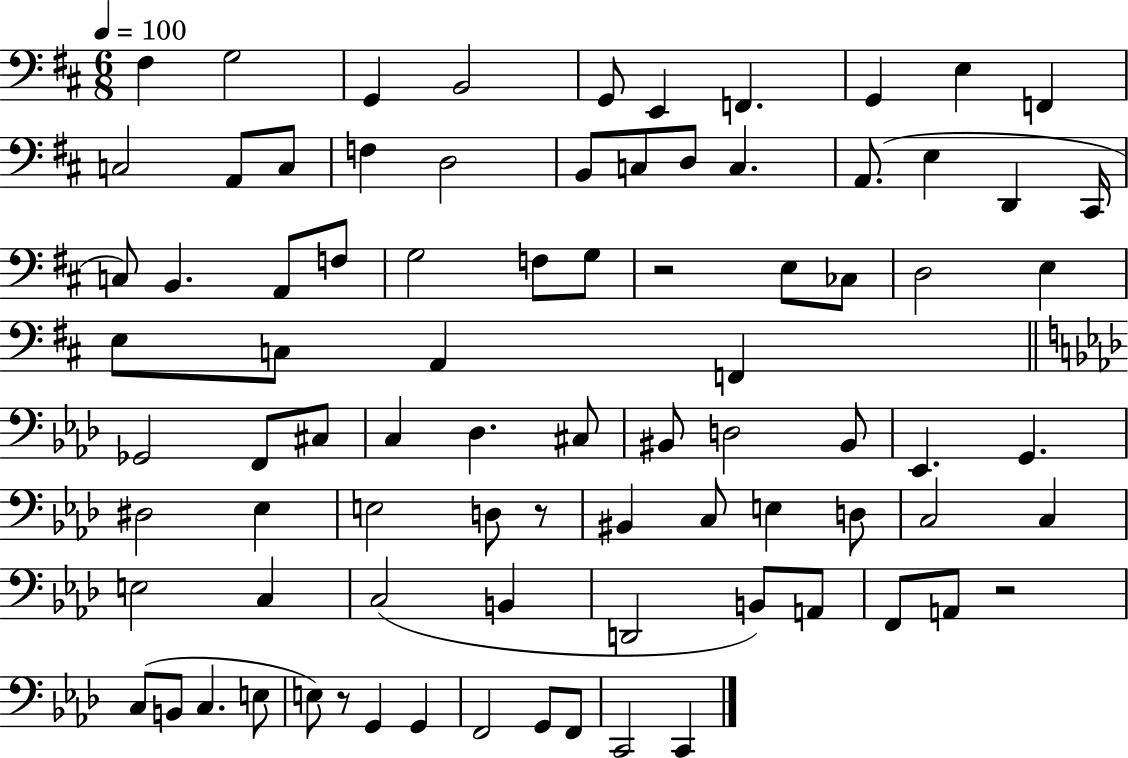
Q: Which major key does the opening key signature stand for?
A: D major